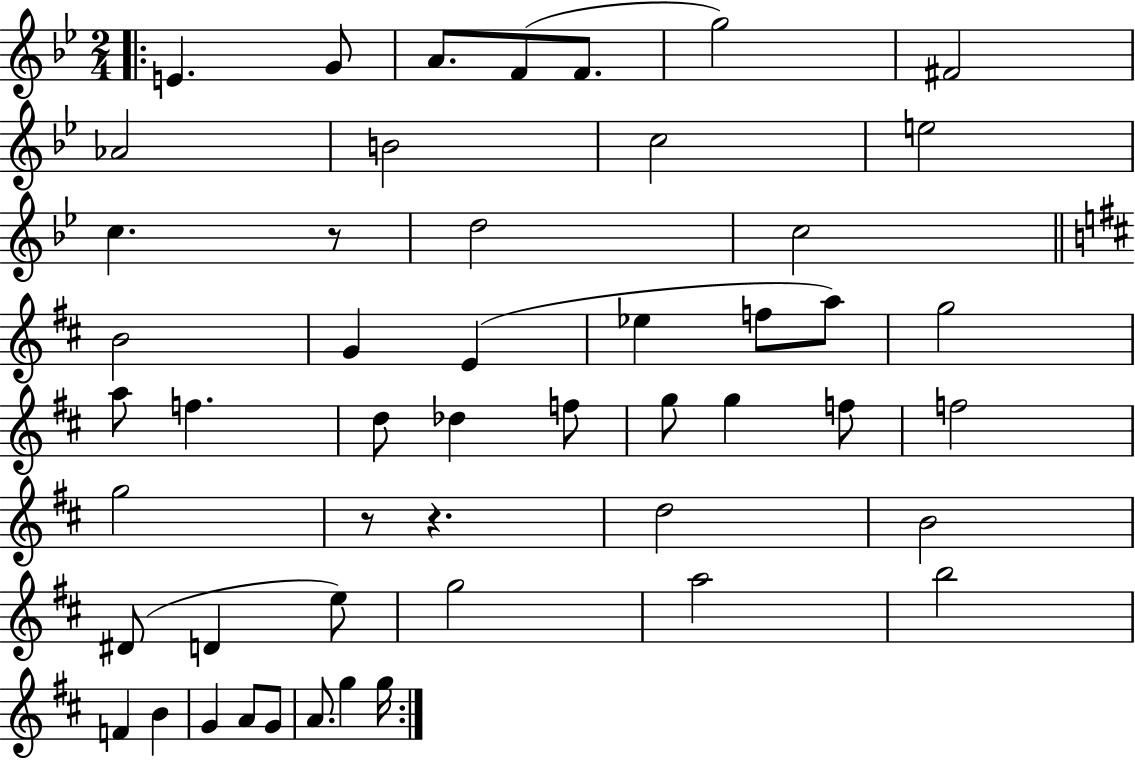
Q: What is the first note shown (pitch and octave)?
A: E4